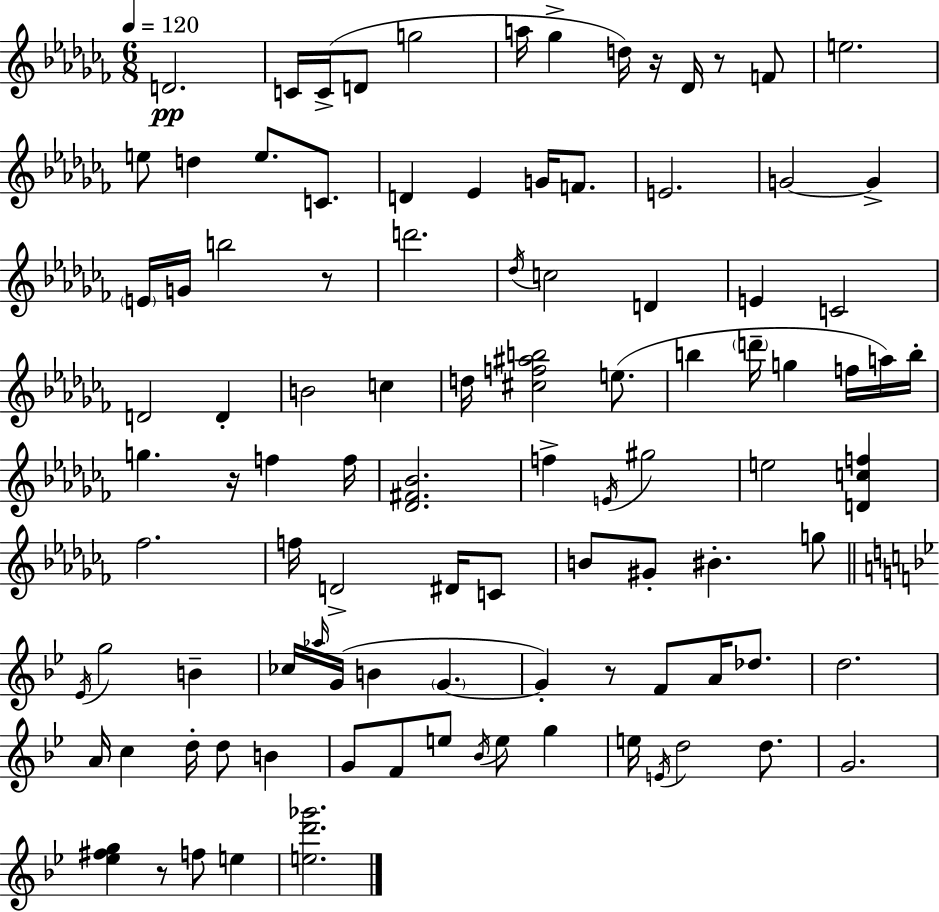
D4/h. C4/s C4/s D4/e G5/h A5/s Gb5/q D5/s R/s Db4/s R/e F4/e E5/h. E5/e D5/q E5/e. C4/e. D4/q Eb4/q G4/s F4/e. E4/h. G4/h G4/q E4/s G4/s B5/h R/e D6/h. {Db5/s} C5/h D4/q E4/q C4/h D4/h D4/q B4/h C5/q D5/s [C#5,F5,A#5,B5]/h E5/e. B5/q D6/s G5/q F5/s A5/s B5/s G5/q. R/s F5/q F5/s [Db4,F#4,Bb4]/h. F5/q {E4/s} G#5/h E5/h [D4,C5,F5]/q Fb5/h. F5/s D4/h D#4/s C4/e B4/e G#4/e B#4/q. G5/e {Eb4/s} G5/h B4/q Cb5/s {Ab5/s} G4/s B4/q G4/q. G4/q R/e F4/e A4/s Db5/e. D5/h. A4/s C5/q D5/s D5/e B4/q G4/e F4/e E5/e {Bb4/s} E5/e G5/q E5/s {E4/s} D5/h D5/e. G4/h. [Eb5,F#5,G5]/q R/e F5/e E5/q [E5,D6,Gb6]/h.